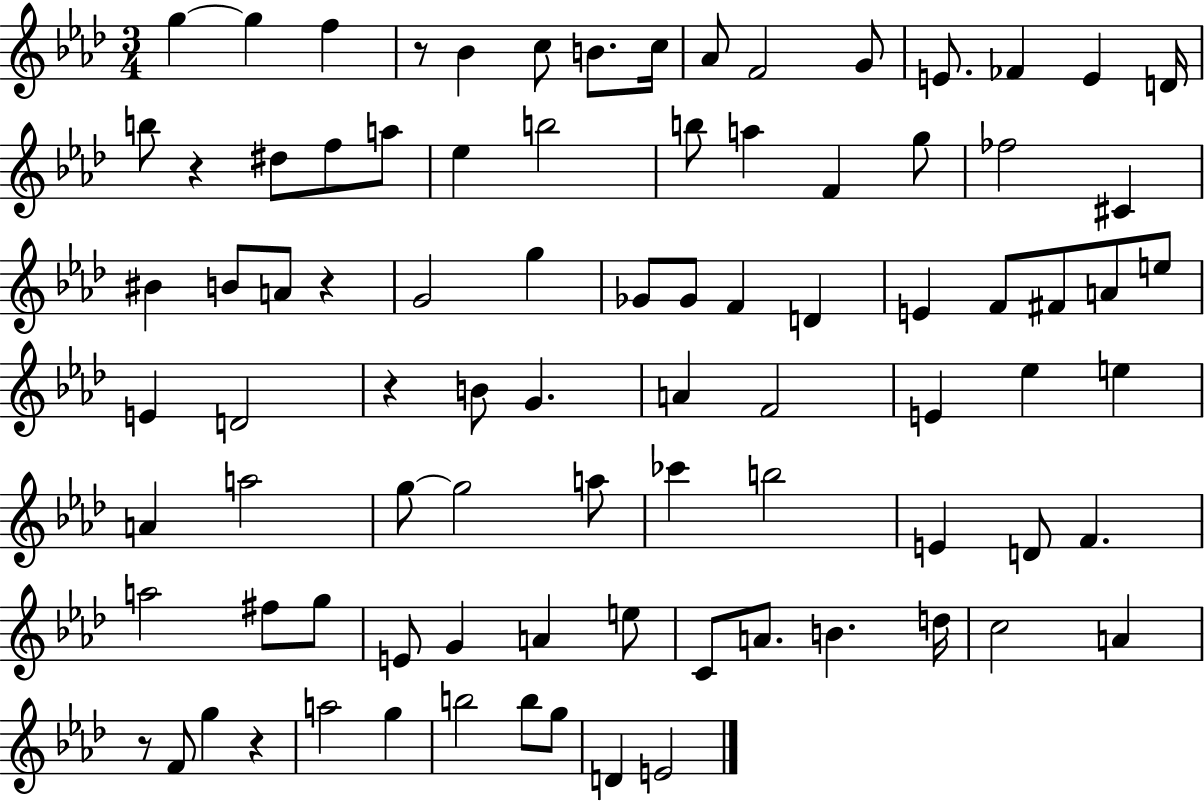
X:1
T:
M:3/4
L:1/8
K:Ab
g2- g2 f2 | z B2 c =B3/2 c/2 | A F4 G | =E3/2 _F2 =E2 =D/2 |
=b z2 ^d f =a | e2 =b4 | =b =a2 F2 g | _f4 ^C2 |
^B2 =B =A z2 | G4 g2 | _G _G F2 =D2 | =E2 F ^F =A =e |
=E2 =D4 | z2 =B G3 | =A2 F4 | =E2 _e2 =e2 |
=A2 =a4 | g- g4 =a | _c'2 =b4 | =E2 =D F3 |
=a4 ^f g | =E G2 =A2 =e | C =A3/2 =B3 =d/2 | c4 =A2 |
z F g2 z2 | =a4 g2 | =b4 =b g | =D2 =E4 |]